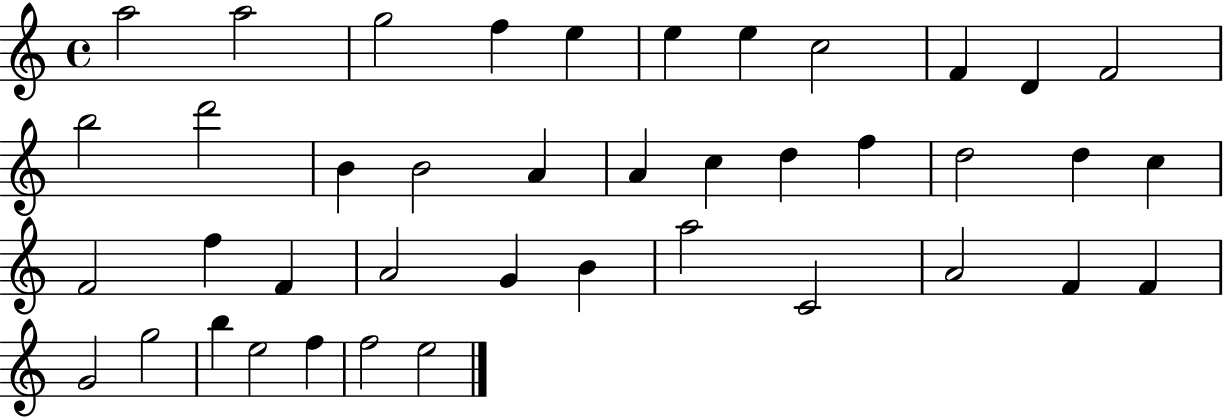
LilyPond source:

{
  \clef treble
  \time 4/4
  \defaultTimeSignature
  \key c \major
  a''2 a''2 | g''2 f''4 e''4 | e''4 e''4 c''2 | f'4 d'4 f'2 | \break b''2 d'''2 | b'4 b'2 a'4 | a'4 c''4 d''4 f''4 | d''2 d''4 c''4 | \break f'2 f''4 f'4 | a'2 g'4 b'4 | a''2 c'2 | a'2 f'4 f'4 | \break g'2 g''2 | b''4 e''2 f''4 | f''2 e''2 | \bar "|."
}